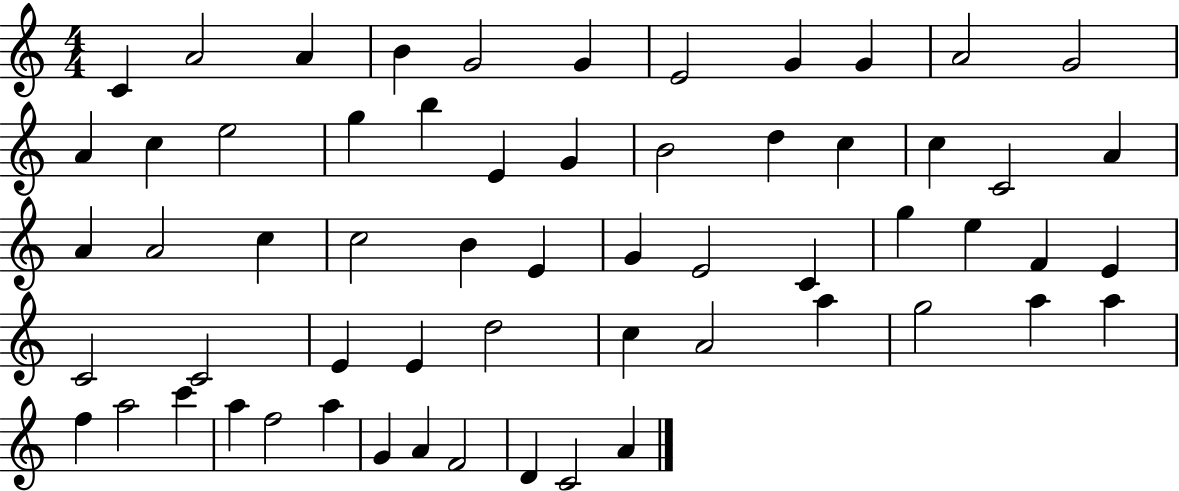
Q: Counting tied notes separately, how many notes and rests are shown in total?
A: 60